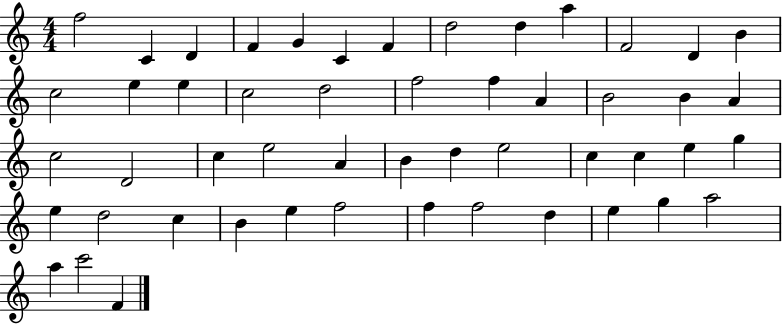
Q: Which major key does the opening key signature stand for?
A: C major